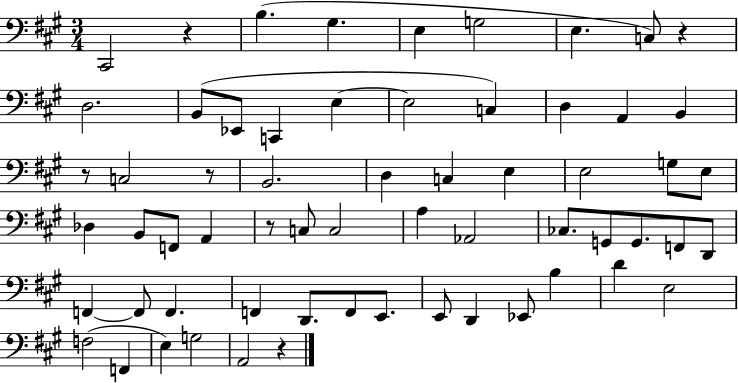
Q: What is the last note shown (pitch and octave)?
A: A2